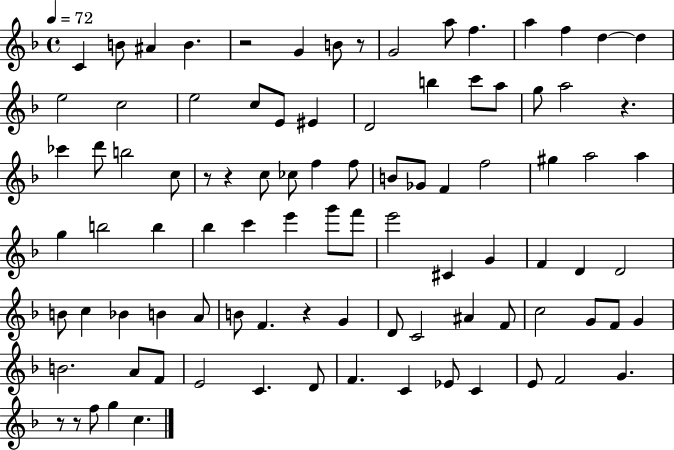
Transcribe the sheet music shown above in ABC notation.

X:1
T:
M:C
L:1/8
Q:1/4=72
K:F
C2 =B ^A2 =B3 | z4 G2 =B z | G4 a f3 | a2 f2 d2- d2 |
e4 c4 | e4 c E ^E2 | D4 =b2 c' a | g a4 z3 |
_c'2 d' =b4 =c | z z2 c _c f2 f | =B _G F2 f4 | ^g2 a4 a2 |
g2 =b4 =b2 | b2 c'2 e'2 g' f' | e'4 ^C2 G2 | F2 D2 D4 |
=B c2 _B2 =B2 A | =B F3 z2 G2 | D C4 ^A2 F | c4 G F G2 |
=B6 A F | E4 C3 D | F3 C2 _E C2 | E F4 G3 |
z z f g2 c3 |]